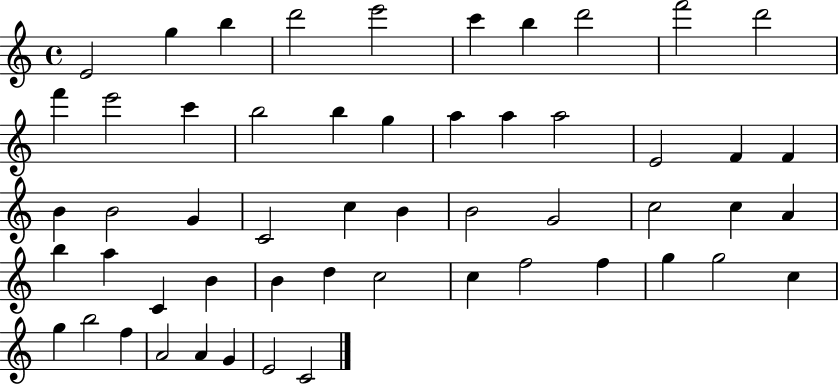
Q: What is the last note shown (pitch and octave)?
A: C4